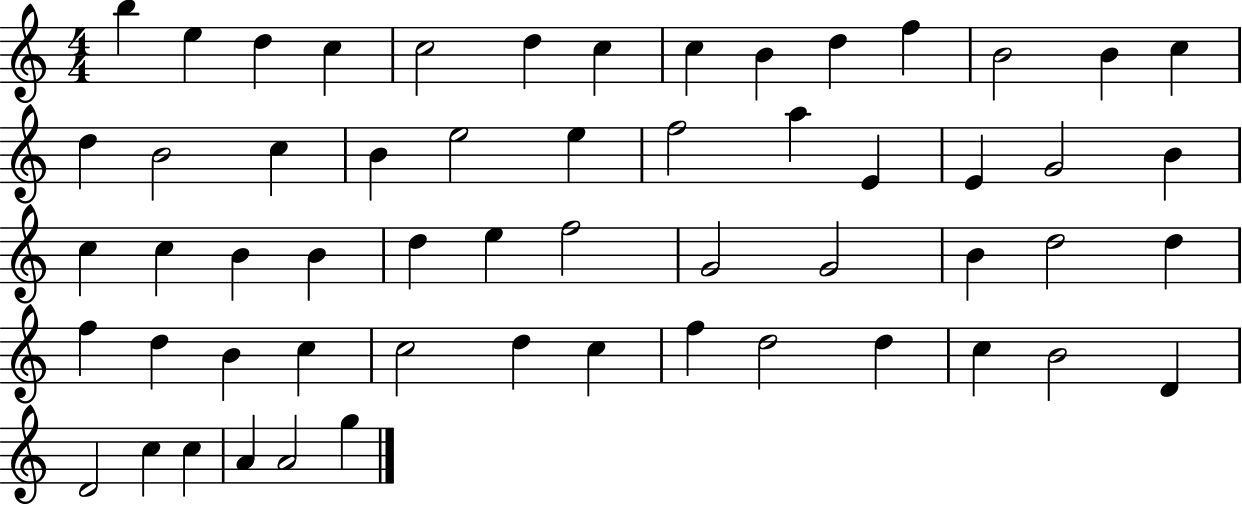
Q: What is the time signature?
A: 4/4